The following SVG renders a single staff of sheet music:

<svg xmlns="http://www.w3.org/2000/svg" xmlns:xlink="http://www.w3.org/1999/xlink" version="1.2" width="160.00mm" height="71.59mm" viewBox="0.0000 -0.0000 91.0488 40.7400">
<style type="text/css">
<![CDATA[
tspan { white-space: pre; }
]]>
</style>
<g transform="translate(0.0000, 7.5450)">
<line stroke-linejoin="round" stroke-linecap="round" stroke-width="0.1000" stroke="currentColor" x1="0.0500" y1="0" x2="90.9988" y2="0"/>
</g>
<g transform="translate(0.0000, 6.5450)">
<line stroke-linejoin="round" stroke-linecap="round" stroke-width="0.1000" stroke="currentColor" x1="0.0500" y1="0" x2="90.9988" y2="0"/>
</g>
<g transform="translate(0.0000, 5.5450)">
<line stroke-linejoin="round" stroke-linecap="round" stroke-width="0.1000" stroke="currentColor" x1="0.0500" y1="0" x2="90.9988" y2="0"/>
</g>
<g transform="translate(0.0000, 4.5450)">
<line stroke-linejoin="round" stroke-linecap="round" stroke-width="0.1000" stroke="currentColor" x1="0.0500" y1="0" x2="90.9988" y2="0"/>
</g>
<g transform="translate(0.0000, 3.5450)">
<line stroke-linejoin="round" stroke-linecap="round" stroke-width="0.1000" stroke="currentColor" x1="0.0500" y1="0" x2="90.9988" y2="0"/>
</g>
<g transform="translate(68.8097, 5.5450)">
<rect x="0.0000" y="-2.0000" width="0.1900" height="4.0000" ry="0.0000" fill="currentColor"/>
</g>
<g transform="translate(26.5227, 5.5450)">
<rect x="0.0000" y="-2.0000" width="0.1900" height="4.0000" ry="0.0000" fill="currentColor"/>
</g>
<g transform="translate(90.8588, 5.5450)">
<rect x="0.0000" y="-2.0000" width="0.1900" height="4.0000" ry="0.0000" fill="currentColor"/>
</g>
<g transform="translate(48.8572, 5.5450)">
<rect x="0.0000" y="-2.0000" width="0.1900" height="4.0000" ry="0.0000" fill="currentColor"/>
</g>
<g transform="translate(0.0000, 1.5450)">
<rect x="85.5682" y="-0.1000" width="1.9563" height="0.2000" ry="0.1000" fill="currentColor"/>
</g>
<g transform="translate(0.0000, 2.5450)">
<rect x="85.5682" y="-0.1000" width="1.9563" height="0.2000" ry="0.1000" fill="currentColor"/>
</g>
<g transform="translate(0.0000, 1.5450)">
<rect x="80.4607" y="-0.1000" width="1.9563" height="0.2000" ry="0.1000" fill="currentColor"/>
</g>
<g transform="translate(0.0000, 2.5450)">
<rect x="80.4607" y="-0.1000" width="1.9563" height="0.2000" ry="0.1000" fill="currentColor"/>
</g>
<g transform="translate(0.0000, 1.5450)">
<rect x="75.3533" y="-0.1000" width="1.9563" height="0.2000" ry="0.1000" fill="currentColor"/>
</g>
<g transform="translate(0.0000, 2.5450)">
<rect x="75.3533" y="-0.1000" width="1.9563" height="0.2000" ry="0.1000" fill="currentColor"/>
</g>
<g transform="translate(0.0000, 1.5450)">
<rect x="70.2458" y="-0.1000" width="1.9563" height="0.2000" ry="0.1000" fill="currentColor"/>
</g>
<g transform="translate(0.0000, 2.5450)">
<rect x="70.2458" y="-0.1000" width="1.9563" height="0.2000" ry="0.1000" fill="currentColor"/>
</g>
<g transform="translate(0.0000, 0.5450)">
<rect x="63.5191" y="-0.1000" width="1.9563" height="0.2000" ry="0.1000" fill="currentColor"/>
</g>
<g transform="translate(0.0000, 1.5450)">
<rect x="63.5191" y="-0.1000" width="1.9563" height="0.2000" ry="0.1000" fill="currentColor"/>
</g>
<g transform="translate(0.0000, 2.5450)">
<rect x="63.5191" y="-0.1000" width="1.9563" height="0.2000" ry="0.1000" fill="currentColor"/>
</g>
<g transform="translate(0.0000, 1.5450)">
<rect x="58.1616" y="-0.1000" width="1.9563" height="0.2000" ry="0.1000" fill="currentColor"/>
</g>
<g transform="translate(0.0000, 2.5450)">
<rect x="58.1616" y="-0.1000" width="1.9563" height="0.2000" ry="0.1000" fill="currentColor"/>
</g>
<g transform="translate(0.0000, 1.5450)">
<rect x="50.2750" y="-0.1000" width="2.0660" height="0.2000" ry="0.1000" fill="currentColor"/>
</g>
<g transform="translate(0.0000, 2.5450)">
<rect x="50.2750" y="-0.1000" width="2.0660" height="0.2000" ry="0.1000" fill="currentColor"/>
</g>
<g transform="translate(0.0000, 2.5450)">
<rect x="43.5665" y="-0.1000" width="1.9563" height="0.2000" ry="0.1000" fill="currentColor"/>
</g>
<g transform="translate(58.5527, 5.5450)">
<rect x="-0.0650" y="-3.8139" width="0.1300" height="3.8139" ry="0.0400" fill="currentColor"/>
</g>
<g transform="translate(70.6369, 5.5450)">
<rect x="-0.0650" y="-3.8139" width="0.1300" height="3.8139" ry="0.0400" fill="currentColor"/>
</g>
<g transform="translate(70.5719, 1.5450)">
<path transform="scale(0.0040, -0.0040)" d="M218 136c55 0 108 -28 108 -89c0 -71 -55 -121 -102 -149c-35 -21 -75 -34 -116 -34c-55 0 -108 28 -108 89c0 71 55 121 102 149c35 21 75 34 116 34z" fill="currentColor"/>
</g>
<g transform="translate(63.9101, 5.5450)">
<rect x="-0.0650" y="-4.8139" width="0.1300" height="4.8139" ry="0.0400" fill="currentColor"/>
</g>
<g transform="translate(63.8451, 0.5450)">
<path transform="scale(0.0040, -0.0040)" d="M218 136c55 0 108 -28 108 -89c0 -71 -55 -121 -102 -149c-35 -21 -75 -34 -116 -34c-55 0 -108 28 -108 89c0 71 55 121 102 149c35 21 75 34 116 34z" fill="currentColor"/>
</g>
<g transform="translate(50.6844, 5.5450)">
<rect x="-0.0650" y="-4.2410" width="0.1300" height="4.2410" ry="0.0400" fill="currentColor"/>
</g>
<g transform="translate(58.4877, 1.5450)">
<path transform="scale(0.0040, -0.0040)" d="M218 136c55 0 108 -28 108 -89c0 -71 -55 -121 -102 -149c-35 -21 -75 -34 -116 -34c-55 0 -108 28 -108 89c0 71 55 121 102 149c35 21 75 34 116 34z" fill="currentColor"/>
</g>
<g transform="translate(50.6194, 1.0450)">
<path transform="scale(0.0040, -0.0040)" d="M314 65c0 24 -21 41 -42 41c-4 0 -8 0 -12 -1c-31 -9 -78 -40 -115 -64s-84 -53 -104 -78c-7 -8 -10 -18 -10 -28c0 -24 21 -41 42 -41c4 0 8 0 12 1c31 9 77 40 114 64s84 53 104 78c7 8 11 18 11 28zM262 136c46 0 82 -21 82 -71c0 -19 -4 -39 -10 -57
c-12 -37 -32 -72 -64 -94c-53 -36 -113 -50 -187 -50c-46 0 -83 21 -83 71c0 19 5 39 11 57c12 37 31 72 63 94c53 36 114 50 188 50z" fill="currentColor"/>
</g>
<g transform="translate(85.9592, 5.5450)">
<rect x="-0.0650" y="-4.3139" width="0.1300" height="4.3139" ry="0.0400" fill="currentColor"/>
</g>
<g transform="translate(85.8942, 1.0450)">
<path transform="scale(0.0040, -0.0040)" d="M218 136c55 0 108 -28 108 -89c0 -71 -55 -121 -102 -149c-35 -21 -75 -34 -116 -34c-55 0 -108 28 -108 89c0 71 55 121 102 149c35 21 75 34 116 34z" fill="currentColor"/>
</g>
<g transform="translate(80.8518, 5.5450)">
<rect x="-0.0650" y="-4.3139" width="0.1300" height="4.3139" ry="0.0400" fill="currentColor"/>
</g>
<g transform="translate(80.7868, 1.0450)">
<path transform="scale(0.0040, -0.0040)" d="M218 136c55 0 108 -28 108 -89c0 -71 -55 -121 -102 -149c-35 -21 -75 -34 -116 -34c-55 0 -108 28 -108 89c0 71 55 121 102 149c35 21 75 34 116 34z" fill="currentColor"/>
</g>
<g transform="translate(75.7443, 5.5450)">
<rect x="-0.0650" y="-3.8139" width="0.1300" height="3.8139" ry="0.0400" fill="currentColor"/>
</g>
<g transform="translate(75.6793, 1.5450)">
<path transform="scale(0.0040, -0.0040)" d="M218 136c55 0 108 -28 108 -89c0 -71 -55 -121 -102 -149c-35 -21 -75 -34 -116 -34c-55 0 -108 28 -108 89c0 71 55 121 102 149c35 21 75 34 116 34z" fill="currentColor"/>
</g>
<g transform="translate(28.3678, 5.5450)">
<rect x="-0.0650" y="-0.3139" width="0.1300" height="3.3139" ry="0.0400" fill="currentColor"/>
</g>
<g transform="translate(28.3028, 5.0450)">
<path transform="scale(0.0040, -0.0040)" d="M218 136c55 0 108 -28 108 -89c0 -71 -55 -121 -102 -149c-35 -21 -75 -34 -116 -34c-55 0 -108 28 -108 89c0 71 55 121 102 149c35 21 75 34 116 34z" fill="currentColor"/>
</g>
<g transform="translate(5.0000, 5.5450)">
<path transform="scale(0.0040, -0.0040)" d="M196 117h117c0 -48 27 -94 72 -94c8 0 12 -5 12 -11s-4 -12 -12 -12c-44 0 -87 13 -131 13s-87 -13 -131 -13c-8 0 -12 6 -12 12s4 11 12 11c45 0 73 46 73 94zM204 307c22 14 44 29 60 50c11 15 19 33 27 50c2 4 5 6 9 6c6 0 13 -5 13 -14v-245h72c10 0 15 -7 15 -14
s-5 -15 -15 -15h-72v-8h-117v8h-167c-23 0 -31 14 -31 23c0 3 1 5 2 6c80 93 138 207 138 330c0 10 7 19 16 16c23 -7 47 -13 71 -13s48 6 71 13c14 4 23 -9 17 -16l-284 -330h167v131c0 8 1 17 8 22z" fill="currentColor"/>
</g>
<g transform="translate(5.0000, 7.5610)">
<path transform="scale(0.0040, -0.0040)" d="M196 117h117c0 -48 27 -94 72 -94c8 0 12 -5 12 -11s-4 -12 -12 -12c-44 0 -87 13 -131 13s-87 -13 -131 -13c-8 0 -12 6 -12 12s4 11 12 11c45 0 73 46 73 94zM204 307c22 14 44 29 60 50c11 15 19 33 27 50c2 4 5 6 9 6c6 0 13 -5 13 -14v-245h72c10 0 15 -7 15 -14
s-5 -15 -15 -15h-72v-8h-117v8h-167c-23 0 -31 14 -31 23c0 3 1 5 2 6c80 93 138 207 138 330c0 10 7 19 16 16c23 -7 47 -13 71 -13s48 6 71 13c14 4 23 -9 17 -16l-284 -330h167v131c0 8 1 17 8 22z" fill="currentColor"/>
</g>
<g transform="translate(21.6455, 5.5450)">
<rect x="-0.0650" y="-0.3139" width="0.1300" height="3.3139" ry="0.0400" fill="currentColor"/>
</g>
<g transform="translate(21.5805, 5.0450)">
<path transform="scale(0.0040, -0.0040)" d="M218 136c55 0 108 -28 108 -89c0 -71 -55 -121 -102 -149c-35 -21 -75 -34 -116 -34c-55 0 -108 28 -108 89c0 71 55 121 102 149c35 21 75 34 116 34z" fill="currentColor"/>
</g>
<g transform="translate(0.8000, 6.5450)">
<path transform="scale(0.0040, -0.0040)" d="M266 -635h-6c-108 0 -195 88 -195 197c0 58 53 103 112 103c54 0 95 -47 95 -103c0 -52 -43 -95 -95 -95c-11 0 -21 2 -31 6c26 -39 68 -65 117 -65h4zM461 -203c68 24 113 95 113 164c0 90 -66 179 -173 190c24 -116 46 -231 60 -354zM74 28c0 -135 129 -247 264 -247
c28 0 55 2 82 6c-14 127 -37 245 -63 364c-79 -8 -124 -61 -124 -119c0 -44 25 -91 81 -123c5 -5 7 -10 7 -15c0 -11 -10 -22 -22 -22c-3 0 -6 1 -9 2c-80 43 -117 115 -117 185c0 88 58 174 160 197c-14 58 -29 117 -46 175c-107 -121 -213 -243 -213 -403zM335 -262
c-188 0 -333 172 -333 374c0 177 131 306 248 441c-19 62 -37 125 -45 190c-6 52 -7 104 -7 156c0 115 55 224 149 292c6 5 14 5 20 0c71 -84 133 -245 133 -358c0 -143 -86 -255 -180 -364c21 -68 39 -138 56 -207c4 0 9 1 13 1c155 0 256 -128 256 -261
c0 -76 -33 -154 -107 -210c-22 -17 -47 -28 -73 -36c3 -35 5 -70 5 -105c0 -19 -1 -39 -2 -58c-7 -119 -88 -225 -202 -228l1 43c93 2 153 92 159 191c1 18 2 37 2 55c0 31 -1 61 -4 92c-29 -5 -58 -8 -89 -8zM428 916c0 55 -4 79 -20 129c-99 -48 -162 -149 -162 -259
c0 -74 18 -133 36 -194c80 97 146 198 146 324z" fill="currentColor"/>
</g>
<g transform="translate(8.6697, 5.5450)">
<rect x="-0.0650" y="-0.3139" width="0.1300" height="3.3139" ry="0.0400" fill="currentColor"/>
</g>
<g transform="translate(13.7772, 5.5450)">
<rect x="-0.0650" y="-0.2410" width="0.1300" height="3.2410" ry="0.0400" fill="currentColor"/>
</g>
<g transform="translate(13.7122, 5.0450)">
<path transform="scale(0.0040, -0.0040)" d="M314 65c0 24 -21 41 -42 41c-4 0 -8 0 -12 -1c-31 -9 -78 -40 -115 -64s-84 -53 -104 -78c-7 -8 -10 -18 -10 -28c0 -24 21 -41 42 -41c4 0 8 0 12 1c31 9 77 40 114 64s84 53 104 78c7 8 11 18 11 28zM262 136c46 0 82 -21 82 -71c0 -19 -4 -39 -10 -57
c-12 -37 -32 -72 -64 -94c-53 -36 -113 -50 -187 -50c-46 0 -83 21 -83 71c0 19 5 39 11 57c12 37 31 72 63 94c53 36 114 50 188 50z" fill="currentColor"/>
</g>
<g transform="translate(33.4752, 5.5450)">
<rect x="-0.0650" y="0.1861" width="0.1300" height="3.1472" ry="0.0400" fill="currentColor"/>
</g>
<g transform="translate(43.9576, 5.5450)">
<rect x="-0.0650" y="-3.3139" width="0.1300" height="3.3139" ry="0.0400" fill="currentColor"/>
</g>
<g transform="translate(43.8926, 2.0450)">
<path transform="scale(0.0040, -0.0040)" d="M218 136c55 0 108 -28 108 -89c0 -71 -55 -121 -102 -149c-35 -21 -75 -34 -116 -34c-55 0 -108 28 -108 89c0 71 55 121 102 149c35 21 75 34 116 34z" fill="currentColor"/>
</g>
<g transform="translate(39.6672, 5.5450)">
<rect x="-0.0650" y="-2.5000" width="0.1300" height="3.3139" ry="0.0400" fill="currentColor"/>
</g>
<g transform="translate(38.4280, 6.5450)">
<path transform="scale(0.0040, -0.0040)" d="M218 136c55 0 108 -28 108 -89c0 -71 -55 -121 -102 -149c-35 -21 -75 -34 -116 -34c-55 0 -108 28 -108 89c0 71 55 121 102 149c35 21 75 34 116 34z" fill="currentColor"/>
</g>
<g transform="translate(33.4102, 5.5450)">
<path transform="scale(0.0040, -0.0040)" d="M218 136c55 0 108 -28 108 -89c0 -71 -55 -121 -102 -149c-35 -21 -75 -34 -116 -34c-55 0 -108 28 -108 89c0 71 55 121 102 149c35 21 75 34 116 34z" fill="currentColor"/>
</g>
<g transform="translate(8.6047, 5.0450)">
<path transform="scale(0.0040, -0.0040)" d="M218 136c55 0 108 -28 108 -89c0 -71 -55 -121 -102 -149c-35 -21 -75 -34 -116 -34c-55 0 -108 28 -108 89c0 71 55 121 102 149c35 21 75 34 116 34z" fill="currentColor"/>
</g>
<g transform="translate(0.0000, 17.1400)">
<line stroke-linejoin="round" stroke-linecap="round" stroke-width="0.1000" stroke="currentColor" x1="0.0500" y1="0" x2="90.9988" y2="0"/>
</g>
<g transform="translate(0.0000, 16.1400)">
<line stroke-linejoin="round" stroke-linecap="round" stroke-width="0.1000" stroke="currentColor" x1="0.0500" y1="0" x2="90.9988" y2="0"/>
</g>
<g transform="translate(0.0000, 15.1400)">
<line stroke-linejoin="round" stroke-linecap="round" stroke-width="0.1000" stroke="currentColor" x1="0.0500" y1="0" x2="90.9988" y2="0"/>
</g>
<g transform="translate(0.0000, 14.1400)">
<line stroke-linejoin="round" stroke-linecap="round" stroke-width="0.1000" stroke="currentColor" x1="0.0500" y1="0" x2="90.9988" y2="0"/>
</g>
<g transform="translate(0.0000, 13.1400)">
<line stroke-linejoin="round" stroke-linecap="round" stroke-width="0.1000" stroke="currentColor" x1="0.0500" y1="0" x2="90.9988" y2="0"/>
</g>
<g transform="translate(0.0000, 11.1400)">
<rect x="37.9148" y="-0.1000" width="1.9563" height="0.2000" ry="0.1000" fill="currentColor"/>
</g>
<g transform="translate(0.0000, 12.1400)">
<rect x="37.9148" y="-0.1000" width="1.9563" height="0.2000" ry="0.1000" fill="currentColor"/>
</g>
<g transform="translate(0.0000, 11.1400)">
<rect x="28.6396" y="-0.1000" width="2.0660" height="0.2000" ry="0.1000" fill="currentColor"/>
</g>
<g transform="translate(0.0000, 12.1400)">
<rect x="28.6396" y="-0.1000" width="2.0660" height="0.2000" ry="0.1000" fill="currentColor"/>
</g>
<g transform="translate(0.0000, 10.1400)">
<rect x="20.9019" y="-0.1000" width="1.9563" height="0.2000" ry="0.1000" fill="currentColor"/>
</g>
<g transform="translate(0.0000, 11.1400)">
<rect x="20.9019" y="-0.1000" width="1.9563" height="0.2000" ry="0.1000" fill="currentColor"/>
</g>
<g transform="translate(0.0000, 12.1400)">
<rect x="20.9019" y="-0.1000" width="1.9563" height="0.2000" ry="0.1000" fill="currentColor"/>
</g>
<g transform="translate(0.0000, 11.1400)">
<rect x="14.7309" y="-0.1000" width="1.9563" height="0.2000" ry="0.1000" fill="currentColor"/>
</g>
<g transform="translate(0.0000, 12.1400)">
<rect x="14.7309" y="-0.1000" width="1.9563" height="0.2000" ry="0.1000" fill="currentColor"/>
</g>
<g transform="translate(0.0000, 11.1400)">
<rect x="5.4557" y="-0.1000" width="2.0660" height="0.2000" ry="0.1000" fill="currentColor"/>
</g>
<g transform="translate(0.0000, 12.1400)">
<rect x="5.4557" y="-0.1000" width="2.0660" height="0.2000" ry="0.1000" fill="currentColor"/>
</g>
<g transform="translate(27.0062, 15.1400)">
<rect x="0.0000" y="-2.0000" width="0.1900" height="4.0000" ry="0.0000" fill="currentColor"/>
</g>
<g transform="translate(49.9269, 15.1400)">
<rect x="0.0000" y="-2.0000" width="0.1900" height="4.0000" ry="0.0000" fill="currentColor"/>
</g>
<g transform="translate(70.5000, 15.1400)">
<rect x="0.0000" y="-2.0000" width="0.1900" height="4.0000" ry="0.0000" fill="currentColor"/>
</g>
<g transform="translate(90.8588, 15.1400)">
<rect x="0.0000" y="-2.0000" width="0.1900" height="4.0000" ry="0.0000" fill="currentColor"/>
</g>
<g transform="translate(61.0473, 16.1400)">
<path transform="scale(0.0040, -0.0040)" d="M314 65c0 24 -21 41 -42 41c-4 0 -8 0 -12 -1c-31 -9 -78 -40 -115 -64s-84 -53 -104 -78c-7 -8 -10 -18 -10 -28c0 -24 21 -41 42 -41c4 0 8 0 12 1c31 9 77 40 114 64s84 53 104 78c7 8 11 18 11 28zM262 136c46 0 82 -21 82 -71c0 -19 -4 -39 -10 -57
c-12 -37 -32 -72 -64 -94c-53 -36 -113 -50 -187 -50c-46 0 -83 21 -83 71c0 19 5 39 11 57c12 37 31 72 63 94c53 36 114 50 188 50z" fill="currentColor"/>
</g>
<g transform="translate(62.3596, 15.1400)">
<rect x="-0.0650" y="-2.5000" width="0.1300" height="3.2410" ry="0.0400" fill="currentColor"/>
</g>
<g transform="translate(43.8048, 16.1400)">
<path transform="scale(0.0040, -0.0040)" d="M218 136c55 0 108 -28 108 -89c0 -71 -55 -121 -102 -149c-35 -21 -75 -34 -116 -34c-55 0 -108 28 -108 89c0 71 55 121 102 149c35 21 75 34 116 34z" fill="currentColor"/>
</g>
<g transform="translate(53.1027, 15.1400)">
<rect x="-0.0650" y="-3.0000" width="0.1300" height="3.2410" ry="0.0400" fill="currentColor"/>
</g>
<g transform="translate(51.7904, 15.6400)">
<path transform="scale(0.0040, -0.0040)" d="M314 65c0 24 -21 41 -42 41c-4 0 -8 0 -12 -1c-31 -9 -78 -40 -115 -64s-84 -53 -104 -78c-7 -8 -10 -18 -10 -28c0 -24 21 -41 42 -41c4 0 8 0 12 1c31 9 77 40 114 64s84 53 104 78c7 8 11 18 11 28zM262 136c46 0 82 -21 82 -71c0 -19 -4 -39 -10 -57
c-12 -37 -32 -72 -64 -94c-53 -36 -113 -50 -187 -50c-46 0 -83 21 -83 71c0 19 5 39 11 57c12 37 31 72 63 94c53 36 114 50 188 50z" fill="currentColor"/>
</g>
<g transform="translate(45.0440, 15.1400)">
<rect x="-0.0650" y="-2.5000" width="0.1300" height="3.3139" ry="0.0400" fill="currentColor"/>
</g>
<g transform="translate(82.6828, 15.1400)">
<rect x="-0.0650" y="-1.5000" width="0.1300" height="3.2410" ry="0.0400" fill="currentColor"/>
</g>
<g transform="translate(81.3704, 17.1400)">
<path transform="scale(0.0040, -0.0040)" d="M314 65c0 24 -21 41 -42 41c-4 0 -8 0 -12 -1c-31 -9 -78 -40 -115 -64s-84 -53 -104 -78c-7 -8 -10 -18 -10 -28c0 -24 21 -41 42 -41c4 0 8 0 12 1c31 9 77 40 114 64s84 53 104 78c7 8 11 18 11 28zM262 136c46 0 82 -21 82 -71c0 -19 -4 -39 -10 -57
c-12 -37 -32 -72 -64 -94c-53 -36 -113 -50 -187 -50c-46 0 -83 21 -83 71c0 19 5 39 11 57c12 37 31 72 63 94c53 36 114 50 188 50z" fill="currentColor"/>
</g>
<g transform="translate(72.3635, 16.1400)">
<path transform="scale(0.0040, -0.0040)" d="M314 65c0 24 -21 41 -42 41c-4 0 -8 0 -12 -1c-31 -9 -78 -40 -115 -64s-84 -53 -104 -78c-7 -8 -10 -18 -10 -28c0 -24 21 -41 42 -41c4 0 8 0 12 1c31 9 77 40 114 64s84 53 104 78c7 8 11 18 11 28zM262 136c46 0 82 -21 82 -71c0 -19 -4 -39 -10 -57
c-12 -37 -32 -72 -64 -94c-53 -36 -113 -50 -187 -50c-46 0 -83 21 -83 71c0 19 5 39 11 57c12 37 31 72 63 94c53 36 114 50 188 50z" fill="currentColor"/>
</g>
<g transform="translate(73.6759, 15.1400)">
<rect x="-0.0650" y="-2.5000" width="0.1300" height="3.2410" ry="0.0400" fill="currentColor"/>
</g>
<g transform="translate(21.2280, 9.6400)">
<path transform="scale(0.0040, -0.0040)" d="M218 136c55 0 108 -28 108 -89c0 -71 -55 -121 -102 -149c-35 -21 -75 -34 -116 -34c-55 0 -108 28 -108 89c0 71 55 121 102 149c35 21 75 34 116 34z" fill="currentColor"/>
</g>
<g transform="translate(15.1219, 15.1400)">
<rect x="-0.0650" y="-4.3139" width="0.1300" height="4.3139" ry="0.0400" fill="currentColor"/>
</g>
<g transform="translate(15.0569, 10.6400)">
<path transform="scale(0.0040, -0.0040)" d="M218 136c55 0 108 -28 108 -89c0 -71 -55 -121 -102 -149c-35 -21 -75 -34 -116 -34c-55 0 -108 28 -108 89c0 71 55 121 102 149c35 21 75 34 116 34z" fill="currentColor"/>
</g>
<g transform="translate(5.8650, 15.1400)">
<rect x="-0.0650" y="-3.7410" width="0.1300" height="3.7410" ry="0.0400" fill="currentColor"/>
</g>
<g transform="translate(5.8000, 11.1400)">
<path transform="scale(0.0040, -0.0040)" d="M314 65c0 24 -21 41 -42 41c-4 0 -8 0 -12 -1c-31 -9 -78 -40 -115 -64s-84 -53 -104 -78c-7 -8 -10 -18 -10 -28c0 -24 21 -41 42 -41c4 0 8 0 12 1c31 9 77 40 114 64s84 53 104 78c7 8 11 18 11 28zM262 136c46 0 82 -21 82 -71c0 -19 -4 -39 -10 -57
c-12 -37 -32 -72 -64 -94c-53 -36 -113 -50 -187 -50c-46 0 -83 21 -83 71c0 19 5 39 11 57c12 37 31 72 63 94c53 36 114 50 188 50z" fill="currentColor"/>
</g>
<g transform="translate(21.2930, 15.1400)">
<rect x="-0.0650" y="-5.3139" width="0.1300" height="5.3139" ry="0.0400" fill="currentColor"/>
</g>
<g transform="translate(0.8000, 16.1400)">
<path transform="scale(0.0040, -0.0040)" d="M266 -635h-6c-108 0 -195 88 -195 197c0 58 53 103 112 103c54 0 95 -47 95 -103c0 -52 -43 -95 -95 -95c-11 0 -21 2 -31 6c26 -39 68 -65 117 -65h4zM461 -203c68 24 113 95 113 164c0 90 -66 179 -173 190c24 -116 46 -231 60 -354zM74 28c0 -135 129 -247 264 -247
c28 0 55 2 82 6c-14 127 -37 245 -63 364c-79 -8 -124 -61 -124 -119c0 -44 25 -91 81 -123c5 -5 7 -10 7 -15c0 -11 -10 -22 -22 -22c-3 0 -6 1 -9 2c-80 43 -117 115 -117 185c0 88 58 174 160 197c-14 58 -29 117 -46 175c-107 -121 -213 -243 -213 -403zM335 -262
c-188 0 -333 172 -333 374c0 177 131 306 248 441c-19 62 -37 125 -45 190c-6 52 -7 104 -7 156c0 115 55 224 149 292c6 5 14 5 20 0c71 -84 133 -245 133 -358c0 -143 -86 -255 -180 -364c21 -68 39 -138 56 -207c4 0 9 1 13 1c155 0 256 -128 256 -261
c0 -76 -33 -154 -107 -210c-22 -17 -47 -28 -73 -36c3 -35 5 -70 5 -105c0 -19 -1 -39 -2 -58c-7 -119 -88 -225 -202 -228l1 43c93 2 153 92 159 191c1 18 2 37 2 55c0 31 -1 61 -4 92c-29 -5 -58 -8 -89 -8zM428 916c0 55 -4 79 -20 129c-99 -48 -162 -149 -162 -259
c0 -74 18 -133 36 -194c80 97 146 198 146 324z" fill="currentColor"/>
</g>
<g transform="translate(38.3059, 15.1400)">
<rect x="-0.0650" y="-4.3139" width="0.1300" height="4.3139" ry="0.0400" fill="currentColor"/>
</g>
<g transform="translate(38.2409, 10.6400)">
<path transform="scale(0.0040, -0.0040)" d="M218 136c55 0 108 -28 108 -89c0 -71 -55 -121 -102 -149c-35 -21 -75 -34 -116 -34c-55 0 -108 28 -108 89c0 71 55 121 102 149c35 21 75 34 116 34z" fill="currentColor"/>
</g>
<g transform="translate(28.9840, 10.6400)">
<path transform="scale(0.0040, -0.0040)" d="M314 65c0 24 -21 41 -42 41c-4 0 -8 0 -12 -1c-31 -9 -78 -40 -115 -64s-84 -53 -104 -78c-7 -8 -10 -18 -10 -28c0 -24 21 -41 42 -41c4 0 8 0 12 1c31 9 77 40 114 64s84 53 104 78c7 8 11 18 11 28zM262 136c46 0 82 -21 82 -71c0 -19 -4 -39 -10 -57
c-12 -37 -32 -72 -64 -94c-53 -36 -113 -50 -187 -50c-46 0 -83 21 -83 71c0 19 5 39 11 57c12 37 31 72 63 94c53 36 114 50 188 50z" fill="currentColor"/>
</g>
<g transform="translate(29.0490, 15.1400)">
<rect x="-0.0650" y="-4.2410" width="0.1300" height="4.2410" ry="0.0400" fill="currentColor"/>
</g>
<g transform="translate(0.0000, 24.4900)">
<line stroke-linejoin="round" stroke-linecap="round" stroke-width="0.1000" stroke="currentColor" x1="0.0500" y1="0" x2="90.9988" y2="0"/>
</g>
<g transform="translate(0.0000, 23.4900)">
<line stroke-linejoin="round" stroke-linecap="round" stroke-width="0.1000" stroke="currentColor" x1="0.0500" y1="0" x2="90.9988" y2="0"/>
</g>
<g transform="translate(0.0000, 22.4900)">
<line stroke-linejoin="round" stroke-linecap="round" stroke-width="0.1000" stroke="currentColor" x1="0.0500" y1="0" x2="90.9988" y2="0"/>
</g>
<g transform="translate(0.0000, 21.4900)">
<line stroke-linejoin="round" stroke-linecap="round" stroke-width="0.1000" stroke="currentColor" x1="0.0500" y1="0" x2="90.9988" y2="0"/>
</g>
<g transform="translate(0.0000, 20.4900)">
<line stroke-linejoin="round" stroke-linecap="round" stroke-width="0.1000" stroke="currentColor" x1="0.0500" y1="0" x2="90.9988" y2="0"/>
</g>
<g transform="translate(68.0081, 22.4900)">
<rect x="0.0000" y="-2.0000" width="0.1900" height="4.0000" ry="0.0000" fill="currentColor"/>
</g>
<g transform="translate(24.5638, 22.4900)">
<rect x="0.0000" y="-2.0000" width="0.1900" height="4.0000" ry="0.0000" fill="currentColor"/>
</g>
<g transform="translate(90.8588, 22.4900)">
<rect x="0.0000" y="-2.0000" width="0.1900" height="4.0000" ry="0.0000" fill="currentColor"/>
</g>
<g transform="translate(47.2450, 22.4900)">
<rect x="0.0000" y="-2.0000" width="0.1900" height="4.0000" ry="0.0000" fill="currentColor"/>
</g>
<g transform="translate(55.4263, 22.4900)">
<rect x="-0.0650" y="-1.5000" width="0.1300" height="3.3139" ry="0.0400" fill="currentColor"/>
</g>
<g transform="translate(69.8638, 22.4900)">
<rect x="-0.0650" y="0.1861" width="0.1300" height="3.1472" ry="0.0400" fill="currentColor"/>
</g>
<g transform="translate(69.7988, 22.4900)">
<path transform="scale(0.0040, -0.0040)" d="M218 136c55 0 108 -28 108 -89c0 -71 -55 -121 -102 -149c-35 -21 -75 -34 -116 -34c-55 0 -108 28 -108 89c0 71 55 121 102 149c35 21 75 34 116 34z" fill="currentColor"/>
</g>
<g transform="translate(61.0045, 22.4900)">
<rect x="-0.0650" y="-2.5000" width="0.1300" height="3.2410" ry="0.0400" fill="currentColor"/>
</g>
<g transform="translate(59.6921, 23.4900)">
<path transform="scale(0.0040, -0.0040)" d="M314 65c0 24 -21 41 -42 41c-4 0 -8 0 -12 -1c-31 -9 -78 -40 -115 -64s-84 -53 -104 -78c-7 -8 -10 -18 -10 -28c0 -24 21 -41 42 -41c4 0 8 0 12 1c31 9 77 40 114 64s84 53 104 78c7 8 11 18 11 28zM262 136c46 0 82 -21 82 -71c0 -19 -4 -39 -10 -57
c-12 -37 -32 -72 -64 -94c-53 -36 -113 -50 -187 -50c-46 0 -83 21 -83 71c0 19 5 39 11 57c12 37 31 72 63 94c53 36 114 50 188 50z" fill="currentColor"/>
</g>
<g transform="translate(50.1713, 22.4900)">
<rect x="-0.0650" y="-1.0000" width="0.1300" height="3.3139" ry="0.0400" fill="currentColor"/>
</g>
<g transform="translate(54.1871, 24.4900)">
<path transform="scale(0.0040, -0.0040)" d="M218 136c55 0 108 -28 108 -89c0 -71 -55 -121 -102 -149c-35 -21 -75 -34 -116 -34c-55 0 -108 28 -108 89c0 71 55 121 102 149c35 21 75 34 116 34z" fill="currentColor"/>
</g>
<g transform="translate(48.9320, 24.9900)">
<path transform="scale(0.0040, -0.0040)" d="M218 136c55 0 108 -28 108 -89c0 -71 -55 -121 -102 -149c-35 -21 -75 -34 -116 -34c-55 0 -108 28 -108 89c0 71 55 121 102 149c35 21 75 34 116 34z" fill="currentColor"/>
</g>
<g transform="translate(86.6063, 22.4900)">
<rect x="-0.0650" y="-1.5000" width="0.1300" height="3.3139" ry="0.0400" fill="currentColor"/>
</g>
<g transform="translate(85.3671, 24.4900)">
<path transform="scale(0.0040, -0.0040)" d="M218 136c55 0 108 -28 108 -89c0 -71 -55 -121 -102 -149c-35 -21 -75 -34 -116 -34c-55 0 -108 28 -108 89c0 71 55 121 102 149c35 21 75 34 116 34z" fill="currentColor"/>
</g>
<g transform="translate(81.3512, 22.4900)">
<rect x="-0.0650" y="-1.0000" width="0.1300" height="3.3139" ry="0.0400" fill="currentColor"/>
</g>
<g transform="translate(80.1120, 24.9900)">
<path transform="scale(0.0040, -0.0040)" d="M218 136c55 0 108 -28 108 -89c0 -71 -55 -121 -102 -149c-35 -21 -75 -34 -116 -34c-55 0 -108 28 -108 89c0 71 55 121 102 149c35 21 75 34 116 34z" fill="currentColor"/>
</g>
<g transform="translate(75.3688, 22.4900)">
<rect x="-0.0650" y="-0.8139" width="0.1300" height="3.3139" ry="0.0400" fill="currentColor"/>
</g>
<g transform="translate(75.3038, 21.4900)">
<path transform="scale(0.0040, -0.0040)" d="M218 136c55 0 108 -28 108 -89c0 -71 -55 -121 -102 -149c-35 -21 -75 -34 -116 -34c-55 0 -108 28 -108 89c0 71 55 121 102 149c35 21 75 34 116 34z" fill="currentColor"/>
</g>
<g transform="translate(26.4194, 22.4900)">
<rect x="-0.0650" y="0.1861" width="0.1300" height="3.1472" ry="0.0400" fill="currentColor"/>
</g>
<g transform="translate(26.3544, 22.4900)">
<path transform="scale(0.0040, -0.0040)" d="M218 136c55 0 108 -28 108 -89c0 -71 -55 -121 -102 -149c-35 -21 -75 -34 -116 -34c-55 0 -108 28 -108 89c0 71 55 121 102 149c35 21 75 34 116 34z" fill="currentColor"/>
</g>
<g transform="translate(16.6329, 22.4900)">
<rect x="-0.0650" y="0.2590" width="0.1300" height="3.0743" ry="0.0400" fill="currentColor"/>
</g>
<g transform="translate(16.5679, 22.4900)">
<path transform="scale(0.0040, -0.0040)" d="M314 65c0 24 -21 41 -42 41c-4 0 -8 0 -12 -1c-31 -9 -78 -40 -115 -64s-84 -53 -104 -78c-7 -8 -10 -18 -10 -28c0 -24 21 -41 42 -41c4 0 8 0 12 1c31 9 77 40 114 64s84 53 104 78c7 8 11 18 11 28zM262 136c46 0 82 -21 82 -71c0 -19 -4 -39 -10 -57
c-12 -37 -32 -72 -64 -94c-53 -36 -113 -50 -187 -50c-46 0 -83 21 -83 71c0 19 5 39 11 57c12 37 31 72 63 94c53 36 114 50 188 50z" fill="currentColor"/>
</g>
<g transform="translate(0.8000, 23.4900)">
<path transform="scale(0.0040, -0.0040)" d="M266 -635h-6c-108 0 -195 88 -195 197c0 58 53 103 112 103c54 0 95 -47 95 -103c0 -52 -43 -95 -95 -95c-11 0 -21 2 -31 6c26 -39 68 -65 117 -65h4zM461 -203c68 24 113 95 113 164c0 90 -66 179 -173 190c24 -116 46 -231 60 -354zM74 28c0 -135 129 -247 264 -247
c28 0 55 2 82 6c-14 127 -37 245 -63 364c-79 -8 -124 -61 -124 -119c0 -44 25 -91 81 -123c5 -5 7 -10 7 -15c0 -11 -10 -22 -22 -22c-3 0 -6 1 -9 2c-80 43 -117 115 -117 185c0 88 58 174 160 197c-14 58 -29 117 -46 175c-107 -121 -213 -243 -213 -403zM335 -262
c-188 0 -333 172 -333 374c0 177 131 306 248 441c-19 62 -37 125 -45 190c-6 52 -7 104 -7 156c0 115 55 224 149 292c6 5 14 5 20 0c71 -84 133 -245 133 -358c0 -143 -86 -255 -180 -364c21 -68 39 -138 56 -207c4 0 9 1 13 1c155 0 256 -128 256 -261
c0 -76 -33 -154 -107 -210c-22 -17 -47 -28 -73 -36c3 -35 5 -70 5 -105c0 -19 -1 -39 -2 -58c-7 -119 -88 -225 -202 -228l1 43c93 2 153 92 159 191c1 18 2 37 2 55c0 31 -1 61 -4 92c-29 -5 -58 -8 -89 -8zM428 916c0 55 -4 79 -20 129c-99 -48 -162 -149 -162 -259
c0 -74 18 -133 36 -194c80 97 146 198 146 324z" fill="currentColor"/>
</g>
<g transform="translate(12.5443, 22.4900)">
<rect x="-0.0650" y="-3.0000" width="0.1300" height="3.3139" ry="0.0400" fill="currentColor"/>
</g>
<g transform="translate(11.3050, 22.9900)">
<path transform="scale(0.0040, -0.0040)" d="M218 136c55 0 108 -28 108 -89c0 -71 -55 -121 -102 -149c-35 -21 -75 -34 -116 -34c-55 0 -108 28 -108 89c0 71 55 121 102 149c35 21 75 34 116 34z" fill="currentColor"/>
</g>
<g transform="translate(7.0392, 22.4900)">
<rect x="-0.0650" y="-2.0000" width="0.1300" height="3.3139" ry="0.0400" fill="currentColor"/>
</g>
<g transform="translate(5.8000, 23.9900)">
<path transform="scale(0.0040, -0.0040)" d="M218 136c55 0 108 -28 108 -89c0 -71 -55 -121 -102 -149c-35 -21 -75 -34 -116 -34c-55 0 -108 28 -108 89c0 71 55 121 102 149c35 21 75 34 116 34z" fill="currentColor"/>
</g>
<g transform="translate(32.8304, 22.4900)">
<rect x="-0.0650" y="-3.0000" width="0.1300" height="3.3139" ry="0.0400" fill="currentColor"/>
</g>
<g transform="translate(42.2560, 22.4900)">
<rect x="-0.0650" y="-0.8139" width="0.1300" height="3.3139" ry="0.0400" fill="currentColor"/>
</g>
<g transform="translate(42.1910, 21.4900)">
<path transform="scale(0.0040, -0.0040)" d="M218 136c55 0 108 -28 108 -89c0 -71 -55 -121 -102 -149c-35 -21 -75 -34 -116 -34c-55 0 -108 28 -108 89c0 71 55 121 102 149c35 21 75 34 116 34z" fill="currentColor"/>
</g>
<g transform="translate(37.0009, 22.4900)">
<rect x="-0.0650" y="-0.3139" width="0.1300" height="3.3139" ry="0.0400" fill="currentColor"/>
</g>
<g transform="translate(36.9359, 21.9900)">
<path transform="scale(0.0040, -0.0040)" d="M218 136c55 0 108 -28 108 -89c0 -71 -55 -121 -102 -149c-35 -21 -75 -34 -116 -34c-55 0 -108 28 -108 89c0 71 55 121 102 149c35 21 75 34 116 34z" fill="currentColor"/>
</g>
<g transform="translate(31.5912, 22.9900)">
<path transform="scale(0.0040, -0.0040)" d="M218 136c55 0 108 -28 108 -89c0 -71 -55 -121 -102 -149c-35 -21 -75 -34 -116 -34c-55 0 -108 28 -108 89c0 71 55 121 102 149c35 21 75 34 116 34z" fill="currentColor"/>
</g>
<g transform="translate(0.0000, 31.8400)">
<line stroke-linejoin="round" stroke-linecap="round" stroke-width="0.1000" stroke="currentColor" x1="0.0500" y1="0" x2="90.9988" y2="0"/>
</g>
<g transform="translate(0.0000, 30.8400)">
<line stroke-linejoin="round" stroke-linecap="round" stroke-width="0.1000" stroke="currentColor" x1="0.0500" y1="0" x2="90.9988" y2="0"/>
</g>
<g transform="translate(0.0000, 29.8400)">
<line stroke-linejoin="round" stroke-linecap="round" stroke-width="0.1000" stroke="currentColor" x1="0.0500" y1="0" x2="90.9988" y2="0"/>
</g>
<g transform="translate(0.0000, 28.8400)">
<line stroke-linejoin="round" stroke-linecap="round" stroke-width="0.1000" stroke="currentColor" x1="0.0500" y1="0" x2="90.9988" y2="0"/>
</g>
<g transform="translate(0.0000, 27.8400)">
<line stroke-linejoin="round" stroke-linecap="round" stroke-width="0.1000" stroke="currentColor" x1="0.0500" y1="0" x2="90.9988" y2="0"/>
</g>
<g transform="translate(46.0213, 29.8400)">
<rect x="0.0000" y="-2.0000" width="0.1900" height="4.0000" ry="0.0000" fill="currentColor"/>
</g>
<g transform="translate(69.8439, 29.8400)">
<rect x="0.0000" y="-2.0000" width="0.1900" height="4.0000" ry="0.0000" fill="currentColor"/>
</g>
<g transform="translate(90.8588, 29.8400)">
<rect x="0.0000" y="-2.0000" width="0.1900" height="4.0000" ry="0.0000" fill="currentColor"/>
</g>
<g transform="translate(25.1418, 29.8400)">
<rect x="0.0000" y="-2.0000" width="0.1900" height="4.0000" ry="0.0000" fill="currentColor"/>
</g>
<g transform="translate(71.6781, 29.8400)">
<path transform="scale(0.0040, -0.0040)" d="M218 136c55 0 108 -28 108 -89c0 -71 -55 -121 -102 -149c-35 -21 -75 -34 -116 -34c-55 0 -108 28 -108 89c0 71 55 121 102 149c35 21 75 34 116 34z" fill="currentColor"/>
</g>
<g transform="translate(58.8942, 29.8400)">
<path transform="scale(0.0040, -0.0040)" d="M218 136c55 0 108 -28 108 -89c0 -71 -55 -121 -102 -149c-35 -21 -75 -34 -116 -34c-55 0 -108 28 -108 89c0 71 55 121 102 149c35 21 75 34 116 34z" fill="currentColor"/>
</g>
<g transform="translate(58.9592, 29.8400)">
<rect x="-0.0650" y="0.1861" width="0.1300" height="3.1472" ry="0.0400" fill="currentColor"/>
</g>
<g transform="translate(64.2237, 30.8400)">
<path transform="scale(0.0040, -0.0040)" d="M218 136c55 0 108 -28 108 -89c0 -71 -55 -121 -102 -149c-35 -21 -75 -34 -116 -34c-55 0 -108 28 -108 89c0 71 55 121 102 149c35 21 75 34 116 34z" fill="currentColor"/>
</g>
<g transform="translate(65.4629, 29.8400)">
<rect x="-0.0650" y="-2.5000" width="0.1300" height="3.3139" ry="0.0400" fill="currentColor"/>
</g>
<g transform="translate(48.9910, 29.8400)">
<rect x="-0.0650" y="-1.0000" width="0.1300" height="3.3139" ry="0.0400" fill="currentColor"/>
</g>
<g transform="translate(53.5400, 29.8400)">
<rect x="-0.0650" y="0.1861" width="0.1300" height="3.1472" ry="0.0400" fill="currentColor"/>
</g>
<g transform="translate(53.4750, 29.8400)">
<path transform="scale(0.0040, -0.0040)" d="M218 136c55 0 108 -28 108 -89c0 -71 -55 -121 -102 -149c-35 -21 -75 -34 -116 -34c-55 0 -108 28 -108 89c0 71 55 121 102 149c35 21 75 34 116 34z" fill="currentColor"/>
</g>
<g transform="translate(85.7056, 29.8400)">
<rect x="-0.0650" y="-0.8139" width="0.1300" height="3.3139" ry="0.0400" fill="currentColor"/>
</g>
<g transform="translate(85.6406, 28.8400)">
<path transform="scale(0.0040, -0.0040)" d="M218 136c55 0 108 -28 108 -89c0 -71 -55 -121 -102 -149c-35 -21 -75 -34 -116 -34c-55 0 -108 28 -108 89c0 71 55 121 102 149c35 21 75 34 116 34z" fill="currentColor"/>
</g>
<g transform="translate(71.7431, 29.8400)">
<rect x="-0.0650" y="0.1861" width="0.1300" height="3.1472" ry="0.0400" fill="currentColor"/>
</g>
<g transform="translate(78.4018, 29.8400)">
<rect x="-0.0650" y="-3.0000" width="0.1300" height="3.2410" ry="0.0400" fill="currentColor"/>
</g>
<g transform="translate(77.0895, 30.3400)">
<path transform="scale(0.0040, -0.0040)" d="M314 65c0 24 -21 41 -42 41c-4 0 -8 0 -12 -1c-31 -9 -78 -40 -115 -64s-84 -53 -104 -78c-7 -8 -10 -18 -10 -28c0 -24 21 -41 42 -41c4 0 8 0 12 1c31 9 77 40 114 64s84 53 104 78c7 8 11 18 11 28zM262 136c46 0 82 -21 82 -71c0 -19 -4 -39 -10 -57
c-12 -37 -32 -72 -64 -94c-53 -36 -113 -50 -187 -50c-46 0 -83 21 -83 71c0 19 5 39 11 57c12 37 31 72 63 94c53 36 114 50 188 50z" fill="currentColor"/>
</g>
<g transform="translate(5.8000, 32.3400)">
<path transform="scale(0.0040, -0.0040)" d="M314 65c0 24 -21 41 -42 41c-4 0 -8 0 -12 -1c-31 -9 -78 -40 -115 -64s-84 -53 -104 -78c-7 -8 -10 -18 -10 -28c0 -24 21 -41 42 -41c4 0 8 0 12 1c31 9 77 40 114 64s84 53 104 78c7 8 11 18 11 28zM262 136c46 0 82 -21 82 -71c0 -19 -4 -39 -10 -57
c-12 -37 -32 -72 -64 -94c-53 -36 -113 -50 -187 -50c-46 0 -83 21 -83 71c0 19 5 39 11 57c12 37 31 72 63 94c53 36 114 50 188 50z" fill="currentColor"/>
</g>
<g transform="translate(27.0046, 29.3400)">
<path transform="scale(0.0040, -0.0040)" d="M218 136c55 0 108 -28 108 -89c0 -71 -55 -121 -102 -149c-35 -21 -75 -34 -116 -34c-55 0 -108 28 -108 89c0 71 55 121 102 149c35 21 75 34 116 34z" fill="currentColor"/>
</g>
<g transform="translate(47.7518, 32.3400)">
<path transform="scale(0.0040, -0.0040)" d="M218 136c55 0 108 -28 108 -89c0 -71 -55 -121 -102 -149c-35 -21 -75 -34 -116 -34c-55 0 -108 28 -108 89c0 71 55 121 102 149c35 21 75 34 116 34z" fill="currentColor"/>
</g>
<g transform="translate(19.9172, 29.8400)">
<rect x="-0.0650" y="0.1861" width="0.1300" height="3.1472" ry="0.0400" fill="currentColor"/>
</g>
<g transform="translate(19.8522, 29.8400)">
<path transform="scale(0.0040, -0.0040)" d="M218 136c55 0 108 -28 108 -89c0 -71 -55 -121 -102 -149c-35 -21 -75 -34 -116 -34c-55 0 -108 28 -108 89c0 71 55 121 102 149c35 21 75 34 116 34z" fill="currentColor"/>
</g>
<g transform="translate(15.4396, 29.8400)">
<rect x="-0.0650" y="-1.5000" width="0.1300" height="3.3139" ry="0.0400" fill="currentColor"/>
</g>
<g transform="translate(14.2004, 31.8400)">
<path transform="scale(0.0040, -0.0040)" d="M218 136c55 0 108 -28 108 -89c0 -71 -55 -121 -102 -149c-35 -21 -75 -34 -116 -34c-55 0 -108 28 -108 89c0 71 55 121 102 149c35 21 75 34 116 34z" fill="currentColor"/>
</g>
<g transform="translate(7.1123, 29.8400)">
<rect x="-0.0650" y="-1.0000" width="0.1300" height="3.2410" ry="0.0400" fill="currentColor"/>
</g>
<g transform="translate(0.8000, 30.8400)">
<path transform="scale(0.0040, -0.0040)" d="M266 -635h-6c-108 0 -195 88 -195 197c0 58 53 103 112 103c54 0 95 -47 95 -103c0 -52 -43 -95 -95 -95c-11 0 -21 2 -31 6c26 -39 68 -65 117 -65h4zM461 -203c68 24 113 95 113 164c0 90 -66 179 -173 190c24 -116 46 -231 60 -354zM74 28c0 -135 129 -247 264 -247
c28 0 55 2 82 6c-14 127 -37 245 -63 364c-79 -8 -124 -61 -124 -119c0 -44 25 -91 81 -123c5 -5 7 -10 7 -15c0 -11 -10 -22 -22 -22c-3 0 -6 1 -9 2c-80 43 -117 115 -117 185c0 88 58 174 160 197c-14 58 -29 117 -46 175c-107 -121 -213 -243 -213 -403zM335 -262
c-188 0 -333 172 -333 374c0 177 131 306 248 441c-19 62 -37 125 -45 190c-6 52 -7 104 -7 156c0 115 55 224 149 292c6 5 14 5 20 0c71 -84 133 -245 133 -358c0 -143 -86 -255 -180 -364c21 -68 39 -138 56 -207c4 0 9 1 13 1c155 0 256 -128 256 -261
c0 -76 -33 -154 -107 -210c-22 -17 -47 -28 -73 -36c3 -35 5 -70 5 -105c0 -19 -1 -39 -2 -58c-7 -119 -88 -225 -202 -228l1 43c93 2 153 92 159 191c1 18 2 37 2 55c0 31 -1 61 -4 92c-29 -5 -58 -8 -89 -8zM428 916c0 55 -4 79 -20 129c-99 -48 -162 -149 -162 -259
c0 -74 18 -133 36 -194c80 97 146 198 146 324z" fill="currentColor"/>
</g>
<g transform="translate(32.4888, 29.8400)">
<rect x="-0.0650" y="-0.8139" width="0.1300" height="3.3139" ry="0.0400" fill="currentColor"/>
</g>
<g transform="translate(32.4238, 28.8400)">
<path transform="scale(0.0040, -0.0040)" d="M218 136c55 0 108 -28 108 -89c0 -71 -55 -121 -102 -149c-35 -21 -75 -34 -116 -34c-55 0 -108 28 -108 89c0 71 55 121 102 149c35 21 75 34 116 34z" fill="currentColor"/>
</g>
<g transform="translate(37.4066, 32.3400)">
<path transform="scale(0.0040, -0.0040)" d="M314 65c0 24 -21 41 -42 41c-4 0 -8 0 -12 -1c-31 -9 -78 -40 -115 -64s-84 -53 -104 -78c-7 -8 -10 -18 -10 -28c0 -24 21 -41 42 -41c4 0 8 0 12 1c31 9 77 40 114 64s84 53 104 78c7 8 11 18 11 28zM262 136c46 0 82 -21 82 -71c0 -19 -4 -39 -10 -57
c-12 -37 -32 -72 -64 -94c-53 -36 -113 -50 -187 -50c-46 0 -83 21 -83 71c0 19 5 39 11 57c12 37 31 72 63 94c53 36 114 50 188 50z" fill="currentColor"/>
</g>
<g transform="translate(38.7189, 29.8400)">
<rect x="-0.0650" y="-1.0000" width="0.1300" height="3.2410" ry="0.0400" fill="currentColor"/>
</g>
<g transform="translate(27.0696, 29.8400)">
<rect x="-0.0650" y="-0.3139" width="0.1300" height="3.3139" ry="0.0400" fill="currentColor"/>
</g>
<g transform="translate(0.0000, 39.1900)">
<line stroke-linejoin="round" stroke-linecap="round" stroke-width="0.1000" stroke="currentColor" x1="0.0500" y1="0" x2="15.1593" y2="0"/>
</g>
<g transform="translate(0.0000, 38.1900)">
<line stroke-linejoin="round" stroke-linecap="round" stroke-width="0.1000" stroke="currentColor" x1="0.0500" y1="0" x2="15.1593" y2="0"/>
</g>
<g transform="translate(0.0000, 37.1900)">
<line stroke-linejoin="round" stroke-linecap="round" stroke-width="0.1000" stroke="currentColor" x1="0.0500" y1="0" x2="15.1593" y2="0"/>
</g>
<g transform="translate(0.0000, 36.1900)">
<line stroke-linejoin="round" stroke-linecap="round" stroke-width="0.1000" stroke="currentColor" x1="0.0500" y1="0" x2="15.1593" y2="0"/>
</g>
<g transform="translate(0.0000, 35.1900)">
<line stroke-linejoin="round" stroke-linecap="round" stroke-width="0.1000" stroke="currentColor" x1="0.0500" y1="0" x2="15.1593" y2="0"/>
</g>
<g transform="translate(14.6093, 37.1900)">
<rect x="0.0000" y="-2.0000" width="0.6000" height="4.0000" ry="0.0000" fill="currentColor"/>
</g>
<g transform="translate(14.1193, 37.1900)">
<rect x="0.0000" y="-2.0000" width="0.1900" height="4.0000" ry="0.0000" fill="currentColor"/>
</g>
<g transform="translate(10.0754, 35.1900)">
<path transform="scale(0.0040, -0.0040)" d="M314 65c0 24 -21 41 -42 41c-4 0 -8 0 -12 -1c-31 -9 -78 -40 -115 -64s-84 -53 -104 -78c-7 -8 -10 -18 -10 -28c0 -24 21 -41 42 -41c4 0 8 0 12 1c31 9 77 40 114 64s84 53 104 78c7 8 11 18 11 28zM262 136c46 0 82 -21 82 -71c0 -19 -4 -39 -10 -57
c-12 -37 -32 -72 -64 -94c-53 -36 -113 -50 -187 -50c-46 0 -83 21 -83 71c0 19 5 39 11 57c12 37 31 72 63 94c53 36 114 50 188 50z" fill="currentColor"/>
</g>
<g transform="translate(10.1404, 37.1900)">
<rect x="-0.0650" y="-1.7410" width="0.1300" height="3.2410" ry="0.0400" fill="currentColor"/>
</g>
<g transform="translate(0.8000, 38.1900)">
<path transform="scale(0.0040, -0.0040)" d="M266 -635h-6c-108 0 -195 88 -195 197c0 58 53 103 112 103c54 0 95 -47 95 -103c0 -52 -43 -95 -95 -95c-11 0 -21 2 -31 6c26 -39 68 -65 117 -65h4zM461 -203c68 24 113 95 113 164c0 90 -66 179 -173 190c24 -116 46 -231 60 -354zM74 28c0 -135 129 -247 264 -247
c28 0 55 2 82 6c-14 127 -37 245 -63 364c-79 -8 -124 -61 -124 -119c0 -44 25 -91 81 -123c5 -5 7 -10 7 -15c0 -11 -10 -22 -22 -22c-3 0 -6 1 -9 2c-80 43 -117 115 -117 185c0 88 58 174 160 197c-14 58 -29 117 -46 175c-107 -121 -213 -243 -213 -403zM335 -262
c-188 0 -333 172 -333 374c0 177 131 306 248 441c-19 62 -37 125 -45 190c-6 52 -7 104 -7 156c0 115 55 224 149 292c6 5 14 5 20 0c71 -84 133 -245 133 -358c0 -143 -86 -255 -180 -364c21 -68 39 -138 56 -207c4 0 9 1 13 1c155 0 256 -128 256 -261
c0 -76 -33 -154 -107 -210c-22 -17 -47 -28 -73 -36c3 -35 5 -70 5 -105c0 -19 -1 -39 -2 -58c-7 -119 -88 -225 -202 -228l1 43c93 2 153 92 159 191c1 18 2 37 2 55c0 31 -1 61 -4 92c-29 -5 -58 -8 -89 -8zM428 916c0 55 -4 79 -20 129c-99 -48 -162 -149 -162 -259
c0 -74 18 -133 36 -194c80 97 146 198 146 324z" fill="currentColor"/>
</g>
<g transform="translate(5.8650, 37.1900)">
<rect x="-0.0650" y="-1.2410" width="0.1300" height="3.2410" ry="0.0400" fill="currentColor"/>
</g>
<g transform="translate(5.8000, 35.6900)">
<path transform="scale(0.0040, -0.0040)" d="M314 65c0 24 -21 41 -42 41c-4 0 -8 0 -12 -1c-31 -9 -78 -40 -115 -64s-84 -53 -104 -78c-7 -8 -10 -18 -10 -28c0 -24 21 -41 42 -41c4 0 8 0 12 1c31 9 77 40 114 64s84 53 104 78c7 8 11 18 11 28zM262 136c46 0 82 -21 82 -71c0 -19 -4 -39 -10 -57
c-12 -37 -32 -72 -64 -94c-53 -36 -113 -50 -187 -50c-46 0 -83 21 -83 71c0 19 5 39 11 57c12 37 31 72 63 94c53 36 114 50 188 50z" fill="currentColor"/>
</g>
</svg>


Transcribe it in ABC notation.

X:1
T:
M:4/4
L:1/8
K:C
c2 c4 c2 | c2 B2 G2 b2 | d'4 c'2 e'2 | c'2 c'2 d'2 d'2 |
c'4 d'2 f'2 | d'4 d'2 G2 | A4 G4 | G4 E4 |
F2 A2 B4 | B2 A2 c2 d2 | D2 E2 G4 | B2 d2 D2 E2 |
D4 E2 B2 | c2 d2 D4 | D2 B2 B2 G2 | B2 A4 d2 |
e4 f4 |]